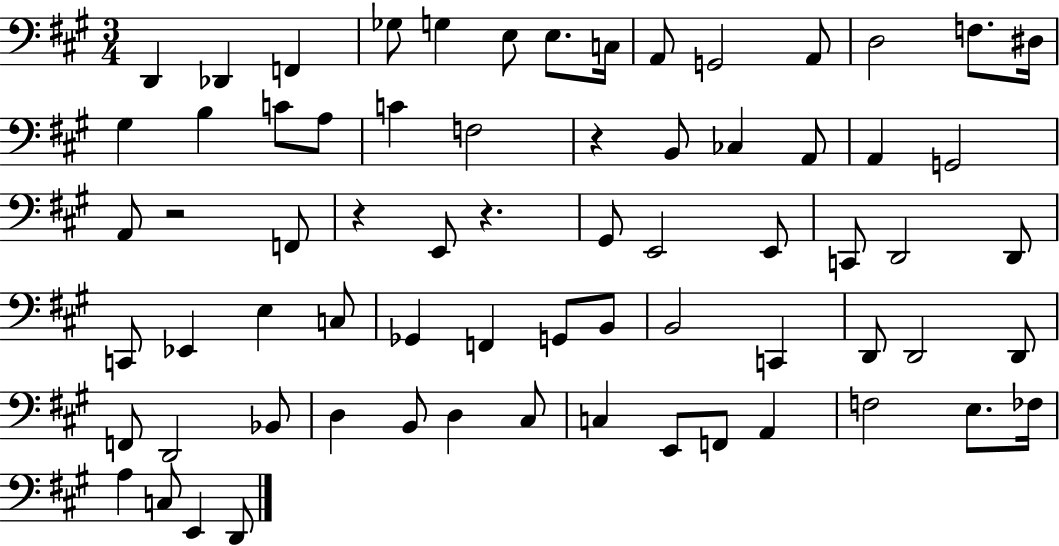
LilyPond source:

{
  \clef bass
  \numericTimeSignature
  \time 3/4
  \key a \major
  d,4 des,4 f,4 | ges8 g4 e8 e8. c16 | a,8 g,2 a,8 | d2 f8. dis16 | \break gis4 b4 c'8 a8 | c'4 f2 | r4 b,8 ces4 a,8 | a,4 g,2 | \break a,8 r2 f,8 | r4 e,8 r4. | gis,8 e,2 e,8 | c,8 d,2 d,8 | \break c,8 ees,4 e4 c8 | ges,4 f,4 g,8 b,8 | b,2 c,4 | d,8 d,2 d,8 | \break f,8 d,2 bes,8 | d4 b,8 d4 cis8 | c4 e,8 f,8 a,4 | f2 e8. fes16 | \break a4 c8 e,4 d,8 | \bar "|."
}